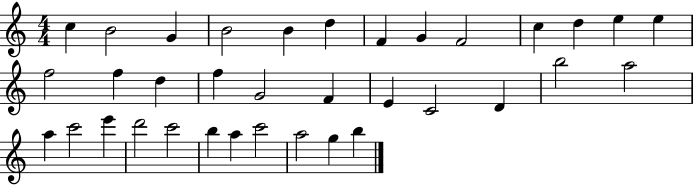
C5/q B4/h G4/q B4/h B4/q D5/q F4/q G4/q F4/h C5/q D5/q E5/q E5/q F5/h F5/q D5/q F5/q G4/h F4/q E4/q C4/h D4/q B5/h A5/h A5/q C6/h E6/q D6/h C6/h B5/q A5/q C6/h A5/h G5/q B5/q